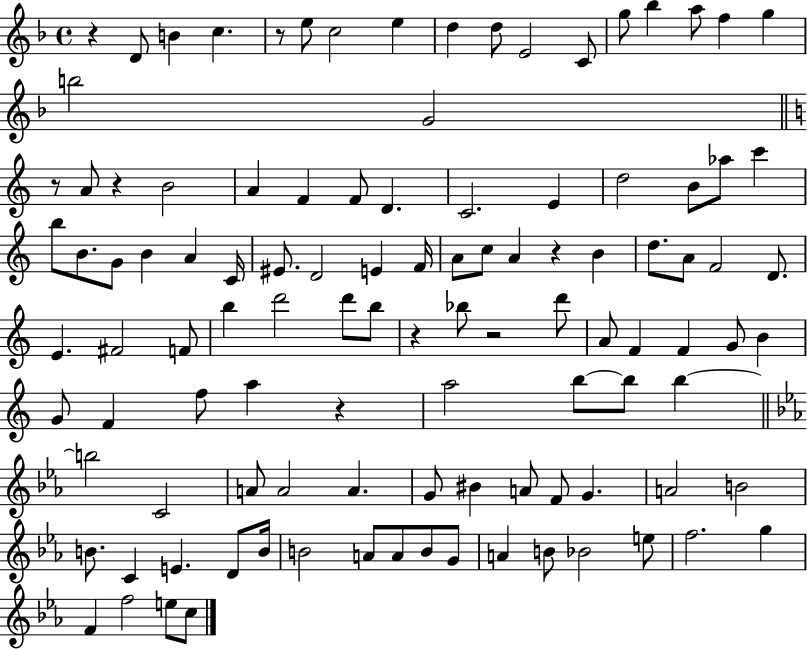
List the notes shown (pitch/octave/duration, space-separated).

R/q D4/e B4/q C5/q. R/e E5/e C5/h E5/q D5/q D5/e E4/h C4/e G5/e Bb5/q A5/e F5/q G5/q B5/h G4/h R/e A4/e R/q B4/h A4/q F4/q F4/e D4/q. C4/h. E4/q D5/h B4/e Ab5/e C6/q B5/e B4/e. G4/e B4/q A4/q C4/s E#4/e. D4/h E4/q F4/s A4/e C5/e A4/q R/q B4/q D5/e. A4/e F4/h D4/e. E4/q. F#4/h F4/e B5/q D6/h D6/e B5/e R/q Bb5/e R/h D6/e A4/e F4/q F4/q G4/e B4/q G4/e F4/q F5/e A5/q R/q A5/h B5/e B5/e B5/q B5/h C4/h A4/e A4/h A4/q. G4/e B#4/q A4/e F4/e G4/q. A4/h B4/h B4/e. C4/q E4/q. D4/e B4/s B4/h A4/e A4/e B4/e G4/e A4/q B4/e Bb4/h E5/e F5/h. G5/q F4/q F5/h E5/e C5/e